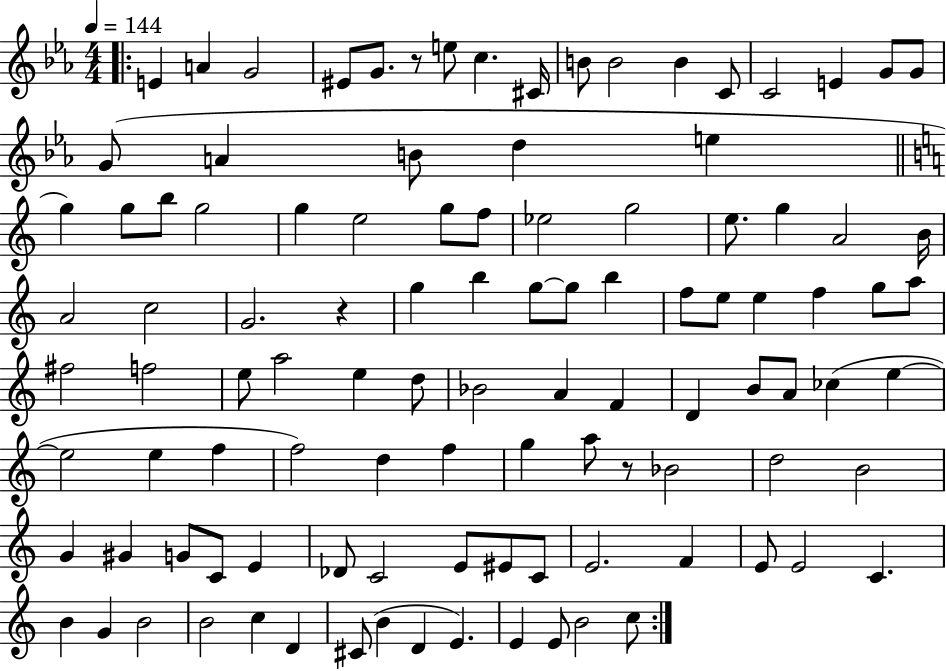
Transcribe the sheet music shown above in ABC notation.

X:1
T:
M:4/4
L:1/8
Q:1/4=144
K:Eb
|: =E2 =A2 G4 | ^E G3/2 z =e c3 ^C/2 | =B =B4 =B2 C | C4 =E2 G G |
(G =A2 =B d2 =e2 ||
K:C
g2) g b g4 | g2 e4 g f | _e4 g4 | e3/2 g2 A4 B/2 |
A4 c4 | G6 z2 | g2 b2 g- g b2 | f e e2 f2 g a |
^f4 =f4 | e a4 e2 d | _B4 A2 F2 | D2 B A (_c2 e2- |
e4 e2 f2 | f4) d2 f2 | g2 a z _B4 | d4 B4 |
G2 ^G2 =G C E2 | _D C4 E ^E C | E6 F2 | E E4 C3 |
B2 G2 B4 | B4 c2 D2 | (^C B2 D2 E3) | E2 E B4 c :|